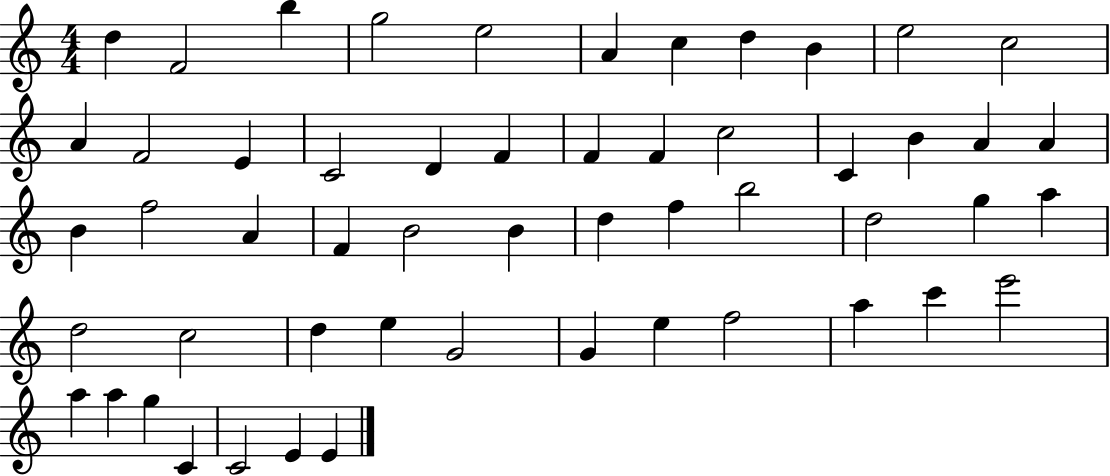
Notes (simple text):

D5/q F4/h B5/q G5/h E5/h A4/q C5/q D5/q B4/q E5/h C5/h A4/q F4/h E4/q C4/h D4/q F4/q F4/q F4/q C5/h C4/q B4/q A4/q A4/q B4/q F5/h A4/q F4/q B4/h B4/q D5/q F5/q B5/h D5/h G5/q A5/q D5/h C5/h D5/q E5/q G4/h G4/q E5/q F5/h A5/q C6/q E6/h A5/q A5/q G5/q C4/q C4/h E4/q E4/q